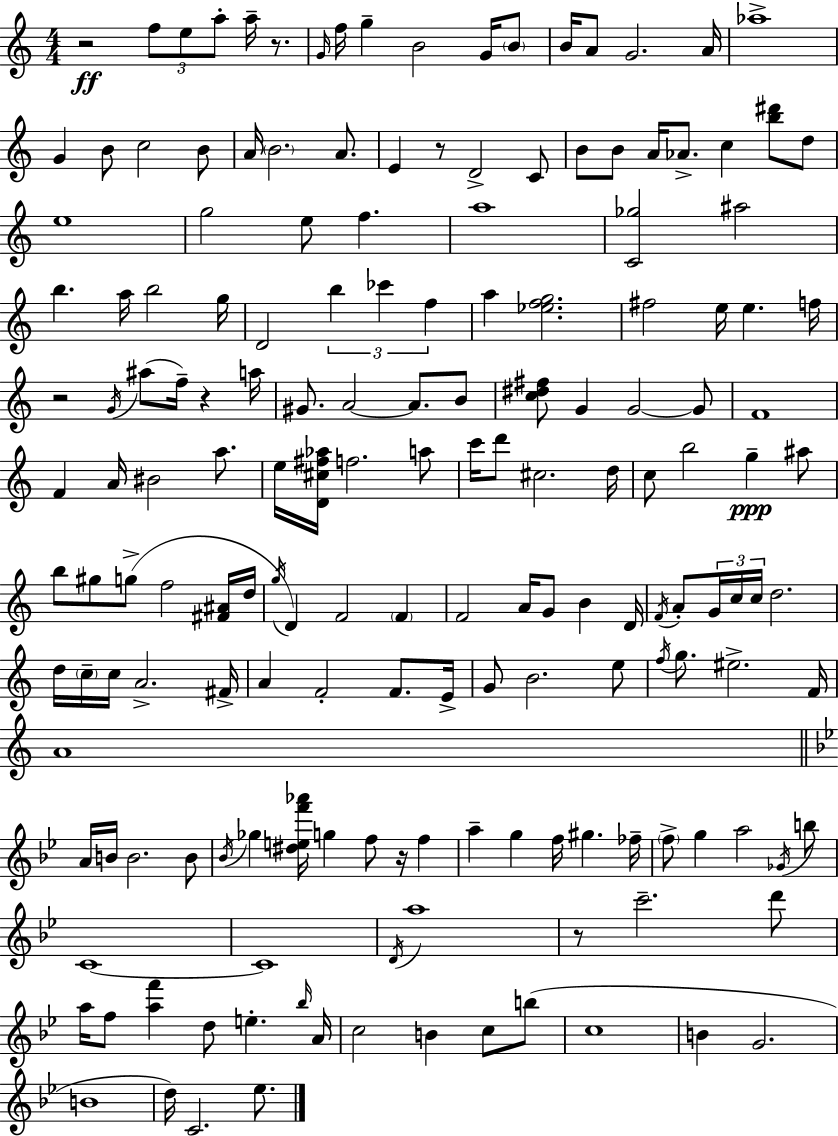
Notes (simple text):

R/h 3(F5/e E5/e A5/e) A5/s R/e. {G4/s} F5/s G5/q B4/h G4/s B4/e B4/s A4/e G4/h. A4/s Ab5/w G4/q B4/e C5/h B4/e A4/s B4/h. A4/e. E4/q R/e D4/h C4/e B4/e B4/e A4/s Ab4/e. C5/q [B5,D#6]/e D5/e E5/w G5/h E5/e F5/q. A5/w [C4,Gb5]/h A#5/h B5/q. A5/s B5/h G5/s D4/h 3(B5/q Cb6/q F5/q) A5/q [Eb5,F5,G5]/h. F#5/h E5/s E5/q. F5/s R/h {G4/s} A#5/e F5/s R/q A5/s G#4/e. A4/h A4/e. B4/e [C5,D#5,F#5]/e G4/q G4/h G4/e F4/w F4/q A4/s B#4/h A5/e. E5/s [D4,C#5,F#5,Ab5]/s F5/h. A5/e C6/s D6/e C#5/h. D5/s C5/e B5/h G5/q A#5/e B5/e G#5/e G5/e F5/h [F#4,A#4]/s D5/s {G5/s} D4/q F4/h F4/q F4/h A4/s G4/e B4/q D4/s {F4/s} A4/e 3(G4/s C5/s C5/s) D5/h. D5/s C5/s C5/s A4/h. F#4/s A4/q F4/h F4/e. E4/s G4/e B4/h. E5/e {F5/s} G5/e. E#5/h. F4/s A4/w A4/s B4/s B4/h. B4/e {Bb4/s} Gb5/q [D#5,E5,F6,Ab6]/s G5/q F5/e R/s F5/q A5/q G5/q F5/s G#5/q. Fb5/s F5/e G5/q A5/h {Gb4/s} B5/e C4/w C4/w {D4/s} A5/w R/e C6/h. D6/e A5/s F5/e [A5,F6]/q D5/e E5/q. {Bb5/s} A4/s C5/h B4/q C5/e B5/e C5/w B4/q G4/h. B4/w D5/s C4/h. Eb5/e.